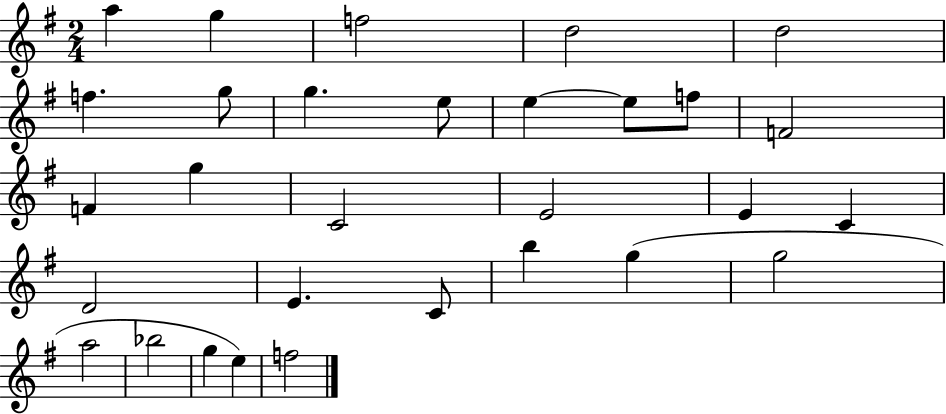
X:1
T:
M:2/4
L:1/8
K:G
a2 g2 | =f4 | d4 | d4 |
=f3 g | g3 e | e2- e =f | =F4 |
=F2 g2 | C4 | E4 | E2 C2 |
D4 | E3 C | b2 (g2 | g4 |
a4 | _b4 | g2 e2) | =f4 |]